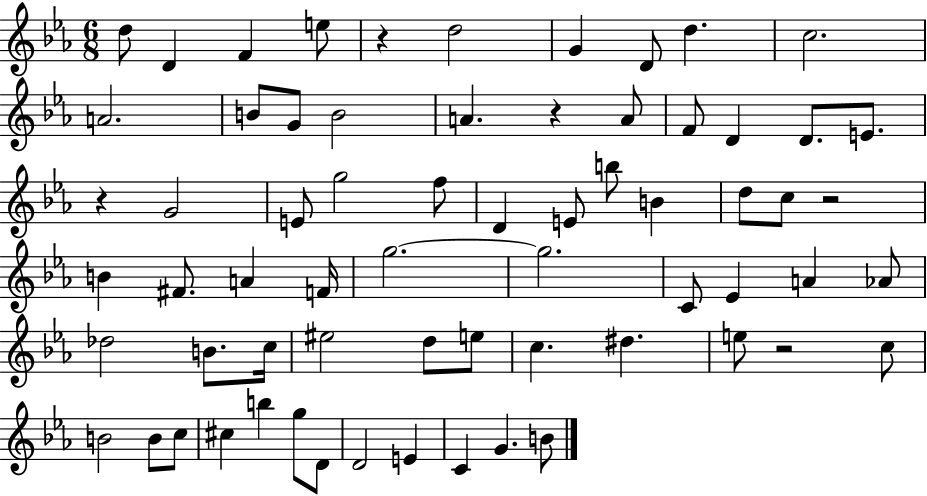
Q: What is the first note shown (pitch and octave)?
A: D5